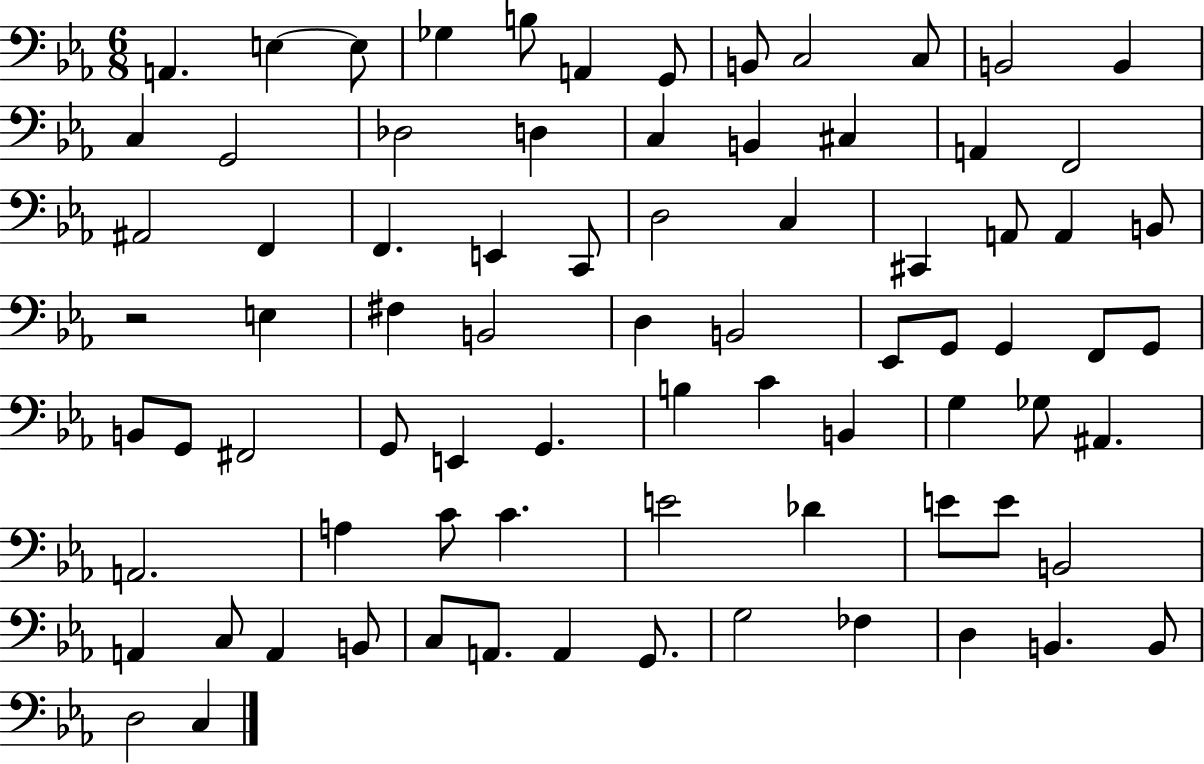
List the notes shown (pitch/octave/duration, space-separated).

A2/q. E3/q E3/e Gb3/q B3/e A2/q G2/e B2/e C3/h C3/e B2/h B2/q C3/q G2/h Db3/h D3/q C3/q B2/q C#3/q A2/q F2/h A#2/h F2/q F2/q. E2/q C2/e D3/h C3/q C#2/q A2/e A2/q B2/e R/h E3/q F#3/q B2/h D3/q B2/h Eb2/e G2/e G2/q F2/e G2/e B2/e G2/e F#2/h G2/e E2/q G2/q. B3/q C4/q B2/q G3/q Gb3/e A#2/q. A2/h. A3/q C4/e C4/q. E4/h Db4/q E4/e E4/e B2/h A2/q C3/e A2/q B2/e C3/e A2/e. A2/q G2/e. G3/h Fb3/q D3/q B2/q. B2/e D3/h C3/q